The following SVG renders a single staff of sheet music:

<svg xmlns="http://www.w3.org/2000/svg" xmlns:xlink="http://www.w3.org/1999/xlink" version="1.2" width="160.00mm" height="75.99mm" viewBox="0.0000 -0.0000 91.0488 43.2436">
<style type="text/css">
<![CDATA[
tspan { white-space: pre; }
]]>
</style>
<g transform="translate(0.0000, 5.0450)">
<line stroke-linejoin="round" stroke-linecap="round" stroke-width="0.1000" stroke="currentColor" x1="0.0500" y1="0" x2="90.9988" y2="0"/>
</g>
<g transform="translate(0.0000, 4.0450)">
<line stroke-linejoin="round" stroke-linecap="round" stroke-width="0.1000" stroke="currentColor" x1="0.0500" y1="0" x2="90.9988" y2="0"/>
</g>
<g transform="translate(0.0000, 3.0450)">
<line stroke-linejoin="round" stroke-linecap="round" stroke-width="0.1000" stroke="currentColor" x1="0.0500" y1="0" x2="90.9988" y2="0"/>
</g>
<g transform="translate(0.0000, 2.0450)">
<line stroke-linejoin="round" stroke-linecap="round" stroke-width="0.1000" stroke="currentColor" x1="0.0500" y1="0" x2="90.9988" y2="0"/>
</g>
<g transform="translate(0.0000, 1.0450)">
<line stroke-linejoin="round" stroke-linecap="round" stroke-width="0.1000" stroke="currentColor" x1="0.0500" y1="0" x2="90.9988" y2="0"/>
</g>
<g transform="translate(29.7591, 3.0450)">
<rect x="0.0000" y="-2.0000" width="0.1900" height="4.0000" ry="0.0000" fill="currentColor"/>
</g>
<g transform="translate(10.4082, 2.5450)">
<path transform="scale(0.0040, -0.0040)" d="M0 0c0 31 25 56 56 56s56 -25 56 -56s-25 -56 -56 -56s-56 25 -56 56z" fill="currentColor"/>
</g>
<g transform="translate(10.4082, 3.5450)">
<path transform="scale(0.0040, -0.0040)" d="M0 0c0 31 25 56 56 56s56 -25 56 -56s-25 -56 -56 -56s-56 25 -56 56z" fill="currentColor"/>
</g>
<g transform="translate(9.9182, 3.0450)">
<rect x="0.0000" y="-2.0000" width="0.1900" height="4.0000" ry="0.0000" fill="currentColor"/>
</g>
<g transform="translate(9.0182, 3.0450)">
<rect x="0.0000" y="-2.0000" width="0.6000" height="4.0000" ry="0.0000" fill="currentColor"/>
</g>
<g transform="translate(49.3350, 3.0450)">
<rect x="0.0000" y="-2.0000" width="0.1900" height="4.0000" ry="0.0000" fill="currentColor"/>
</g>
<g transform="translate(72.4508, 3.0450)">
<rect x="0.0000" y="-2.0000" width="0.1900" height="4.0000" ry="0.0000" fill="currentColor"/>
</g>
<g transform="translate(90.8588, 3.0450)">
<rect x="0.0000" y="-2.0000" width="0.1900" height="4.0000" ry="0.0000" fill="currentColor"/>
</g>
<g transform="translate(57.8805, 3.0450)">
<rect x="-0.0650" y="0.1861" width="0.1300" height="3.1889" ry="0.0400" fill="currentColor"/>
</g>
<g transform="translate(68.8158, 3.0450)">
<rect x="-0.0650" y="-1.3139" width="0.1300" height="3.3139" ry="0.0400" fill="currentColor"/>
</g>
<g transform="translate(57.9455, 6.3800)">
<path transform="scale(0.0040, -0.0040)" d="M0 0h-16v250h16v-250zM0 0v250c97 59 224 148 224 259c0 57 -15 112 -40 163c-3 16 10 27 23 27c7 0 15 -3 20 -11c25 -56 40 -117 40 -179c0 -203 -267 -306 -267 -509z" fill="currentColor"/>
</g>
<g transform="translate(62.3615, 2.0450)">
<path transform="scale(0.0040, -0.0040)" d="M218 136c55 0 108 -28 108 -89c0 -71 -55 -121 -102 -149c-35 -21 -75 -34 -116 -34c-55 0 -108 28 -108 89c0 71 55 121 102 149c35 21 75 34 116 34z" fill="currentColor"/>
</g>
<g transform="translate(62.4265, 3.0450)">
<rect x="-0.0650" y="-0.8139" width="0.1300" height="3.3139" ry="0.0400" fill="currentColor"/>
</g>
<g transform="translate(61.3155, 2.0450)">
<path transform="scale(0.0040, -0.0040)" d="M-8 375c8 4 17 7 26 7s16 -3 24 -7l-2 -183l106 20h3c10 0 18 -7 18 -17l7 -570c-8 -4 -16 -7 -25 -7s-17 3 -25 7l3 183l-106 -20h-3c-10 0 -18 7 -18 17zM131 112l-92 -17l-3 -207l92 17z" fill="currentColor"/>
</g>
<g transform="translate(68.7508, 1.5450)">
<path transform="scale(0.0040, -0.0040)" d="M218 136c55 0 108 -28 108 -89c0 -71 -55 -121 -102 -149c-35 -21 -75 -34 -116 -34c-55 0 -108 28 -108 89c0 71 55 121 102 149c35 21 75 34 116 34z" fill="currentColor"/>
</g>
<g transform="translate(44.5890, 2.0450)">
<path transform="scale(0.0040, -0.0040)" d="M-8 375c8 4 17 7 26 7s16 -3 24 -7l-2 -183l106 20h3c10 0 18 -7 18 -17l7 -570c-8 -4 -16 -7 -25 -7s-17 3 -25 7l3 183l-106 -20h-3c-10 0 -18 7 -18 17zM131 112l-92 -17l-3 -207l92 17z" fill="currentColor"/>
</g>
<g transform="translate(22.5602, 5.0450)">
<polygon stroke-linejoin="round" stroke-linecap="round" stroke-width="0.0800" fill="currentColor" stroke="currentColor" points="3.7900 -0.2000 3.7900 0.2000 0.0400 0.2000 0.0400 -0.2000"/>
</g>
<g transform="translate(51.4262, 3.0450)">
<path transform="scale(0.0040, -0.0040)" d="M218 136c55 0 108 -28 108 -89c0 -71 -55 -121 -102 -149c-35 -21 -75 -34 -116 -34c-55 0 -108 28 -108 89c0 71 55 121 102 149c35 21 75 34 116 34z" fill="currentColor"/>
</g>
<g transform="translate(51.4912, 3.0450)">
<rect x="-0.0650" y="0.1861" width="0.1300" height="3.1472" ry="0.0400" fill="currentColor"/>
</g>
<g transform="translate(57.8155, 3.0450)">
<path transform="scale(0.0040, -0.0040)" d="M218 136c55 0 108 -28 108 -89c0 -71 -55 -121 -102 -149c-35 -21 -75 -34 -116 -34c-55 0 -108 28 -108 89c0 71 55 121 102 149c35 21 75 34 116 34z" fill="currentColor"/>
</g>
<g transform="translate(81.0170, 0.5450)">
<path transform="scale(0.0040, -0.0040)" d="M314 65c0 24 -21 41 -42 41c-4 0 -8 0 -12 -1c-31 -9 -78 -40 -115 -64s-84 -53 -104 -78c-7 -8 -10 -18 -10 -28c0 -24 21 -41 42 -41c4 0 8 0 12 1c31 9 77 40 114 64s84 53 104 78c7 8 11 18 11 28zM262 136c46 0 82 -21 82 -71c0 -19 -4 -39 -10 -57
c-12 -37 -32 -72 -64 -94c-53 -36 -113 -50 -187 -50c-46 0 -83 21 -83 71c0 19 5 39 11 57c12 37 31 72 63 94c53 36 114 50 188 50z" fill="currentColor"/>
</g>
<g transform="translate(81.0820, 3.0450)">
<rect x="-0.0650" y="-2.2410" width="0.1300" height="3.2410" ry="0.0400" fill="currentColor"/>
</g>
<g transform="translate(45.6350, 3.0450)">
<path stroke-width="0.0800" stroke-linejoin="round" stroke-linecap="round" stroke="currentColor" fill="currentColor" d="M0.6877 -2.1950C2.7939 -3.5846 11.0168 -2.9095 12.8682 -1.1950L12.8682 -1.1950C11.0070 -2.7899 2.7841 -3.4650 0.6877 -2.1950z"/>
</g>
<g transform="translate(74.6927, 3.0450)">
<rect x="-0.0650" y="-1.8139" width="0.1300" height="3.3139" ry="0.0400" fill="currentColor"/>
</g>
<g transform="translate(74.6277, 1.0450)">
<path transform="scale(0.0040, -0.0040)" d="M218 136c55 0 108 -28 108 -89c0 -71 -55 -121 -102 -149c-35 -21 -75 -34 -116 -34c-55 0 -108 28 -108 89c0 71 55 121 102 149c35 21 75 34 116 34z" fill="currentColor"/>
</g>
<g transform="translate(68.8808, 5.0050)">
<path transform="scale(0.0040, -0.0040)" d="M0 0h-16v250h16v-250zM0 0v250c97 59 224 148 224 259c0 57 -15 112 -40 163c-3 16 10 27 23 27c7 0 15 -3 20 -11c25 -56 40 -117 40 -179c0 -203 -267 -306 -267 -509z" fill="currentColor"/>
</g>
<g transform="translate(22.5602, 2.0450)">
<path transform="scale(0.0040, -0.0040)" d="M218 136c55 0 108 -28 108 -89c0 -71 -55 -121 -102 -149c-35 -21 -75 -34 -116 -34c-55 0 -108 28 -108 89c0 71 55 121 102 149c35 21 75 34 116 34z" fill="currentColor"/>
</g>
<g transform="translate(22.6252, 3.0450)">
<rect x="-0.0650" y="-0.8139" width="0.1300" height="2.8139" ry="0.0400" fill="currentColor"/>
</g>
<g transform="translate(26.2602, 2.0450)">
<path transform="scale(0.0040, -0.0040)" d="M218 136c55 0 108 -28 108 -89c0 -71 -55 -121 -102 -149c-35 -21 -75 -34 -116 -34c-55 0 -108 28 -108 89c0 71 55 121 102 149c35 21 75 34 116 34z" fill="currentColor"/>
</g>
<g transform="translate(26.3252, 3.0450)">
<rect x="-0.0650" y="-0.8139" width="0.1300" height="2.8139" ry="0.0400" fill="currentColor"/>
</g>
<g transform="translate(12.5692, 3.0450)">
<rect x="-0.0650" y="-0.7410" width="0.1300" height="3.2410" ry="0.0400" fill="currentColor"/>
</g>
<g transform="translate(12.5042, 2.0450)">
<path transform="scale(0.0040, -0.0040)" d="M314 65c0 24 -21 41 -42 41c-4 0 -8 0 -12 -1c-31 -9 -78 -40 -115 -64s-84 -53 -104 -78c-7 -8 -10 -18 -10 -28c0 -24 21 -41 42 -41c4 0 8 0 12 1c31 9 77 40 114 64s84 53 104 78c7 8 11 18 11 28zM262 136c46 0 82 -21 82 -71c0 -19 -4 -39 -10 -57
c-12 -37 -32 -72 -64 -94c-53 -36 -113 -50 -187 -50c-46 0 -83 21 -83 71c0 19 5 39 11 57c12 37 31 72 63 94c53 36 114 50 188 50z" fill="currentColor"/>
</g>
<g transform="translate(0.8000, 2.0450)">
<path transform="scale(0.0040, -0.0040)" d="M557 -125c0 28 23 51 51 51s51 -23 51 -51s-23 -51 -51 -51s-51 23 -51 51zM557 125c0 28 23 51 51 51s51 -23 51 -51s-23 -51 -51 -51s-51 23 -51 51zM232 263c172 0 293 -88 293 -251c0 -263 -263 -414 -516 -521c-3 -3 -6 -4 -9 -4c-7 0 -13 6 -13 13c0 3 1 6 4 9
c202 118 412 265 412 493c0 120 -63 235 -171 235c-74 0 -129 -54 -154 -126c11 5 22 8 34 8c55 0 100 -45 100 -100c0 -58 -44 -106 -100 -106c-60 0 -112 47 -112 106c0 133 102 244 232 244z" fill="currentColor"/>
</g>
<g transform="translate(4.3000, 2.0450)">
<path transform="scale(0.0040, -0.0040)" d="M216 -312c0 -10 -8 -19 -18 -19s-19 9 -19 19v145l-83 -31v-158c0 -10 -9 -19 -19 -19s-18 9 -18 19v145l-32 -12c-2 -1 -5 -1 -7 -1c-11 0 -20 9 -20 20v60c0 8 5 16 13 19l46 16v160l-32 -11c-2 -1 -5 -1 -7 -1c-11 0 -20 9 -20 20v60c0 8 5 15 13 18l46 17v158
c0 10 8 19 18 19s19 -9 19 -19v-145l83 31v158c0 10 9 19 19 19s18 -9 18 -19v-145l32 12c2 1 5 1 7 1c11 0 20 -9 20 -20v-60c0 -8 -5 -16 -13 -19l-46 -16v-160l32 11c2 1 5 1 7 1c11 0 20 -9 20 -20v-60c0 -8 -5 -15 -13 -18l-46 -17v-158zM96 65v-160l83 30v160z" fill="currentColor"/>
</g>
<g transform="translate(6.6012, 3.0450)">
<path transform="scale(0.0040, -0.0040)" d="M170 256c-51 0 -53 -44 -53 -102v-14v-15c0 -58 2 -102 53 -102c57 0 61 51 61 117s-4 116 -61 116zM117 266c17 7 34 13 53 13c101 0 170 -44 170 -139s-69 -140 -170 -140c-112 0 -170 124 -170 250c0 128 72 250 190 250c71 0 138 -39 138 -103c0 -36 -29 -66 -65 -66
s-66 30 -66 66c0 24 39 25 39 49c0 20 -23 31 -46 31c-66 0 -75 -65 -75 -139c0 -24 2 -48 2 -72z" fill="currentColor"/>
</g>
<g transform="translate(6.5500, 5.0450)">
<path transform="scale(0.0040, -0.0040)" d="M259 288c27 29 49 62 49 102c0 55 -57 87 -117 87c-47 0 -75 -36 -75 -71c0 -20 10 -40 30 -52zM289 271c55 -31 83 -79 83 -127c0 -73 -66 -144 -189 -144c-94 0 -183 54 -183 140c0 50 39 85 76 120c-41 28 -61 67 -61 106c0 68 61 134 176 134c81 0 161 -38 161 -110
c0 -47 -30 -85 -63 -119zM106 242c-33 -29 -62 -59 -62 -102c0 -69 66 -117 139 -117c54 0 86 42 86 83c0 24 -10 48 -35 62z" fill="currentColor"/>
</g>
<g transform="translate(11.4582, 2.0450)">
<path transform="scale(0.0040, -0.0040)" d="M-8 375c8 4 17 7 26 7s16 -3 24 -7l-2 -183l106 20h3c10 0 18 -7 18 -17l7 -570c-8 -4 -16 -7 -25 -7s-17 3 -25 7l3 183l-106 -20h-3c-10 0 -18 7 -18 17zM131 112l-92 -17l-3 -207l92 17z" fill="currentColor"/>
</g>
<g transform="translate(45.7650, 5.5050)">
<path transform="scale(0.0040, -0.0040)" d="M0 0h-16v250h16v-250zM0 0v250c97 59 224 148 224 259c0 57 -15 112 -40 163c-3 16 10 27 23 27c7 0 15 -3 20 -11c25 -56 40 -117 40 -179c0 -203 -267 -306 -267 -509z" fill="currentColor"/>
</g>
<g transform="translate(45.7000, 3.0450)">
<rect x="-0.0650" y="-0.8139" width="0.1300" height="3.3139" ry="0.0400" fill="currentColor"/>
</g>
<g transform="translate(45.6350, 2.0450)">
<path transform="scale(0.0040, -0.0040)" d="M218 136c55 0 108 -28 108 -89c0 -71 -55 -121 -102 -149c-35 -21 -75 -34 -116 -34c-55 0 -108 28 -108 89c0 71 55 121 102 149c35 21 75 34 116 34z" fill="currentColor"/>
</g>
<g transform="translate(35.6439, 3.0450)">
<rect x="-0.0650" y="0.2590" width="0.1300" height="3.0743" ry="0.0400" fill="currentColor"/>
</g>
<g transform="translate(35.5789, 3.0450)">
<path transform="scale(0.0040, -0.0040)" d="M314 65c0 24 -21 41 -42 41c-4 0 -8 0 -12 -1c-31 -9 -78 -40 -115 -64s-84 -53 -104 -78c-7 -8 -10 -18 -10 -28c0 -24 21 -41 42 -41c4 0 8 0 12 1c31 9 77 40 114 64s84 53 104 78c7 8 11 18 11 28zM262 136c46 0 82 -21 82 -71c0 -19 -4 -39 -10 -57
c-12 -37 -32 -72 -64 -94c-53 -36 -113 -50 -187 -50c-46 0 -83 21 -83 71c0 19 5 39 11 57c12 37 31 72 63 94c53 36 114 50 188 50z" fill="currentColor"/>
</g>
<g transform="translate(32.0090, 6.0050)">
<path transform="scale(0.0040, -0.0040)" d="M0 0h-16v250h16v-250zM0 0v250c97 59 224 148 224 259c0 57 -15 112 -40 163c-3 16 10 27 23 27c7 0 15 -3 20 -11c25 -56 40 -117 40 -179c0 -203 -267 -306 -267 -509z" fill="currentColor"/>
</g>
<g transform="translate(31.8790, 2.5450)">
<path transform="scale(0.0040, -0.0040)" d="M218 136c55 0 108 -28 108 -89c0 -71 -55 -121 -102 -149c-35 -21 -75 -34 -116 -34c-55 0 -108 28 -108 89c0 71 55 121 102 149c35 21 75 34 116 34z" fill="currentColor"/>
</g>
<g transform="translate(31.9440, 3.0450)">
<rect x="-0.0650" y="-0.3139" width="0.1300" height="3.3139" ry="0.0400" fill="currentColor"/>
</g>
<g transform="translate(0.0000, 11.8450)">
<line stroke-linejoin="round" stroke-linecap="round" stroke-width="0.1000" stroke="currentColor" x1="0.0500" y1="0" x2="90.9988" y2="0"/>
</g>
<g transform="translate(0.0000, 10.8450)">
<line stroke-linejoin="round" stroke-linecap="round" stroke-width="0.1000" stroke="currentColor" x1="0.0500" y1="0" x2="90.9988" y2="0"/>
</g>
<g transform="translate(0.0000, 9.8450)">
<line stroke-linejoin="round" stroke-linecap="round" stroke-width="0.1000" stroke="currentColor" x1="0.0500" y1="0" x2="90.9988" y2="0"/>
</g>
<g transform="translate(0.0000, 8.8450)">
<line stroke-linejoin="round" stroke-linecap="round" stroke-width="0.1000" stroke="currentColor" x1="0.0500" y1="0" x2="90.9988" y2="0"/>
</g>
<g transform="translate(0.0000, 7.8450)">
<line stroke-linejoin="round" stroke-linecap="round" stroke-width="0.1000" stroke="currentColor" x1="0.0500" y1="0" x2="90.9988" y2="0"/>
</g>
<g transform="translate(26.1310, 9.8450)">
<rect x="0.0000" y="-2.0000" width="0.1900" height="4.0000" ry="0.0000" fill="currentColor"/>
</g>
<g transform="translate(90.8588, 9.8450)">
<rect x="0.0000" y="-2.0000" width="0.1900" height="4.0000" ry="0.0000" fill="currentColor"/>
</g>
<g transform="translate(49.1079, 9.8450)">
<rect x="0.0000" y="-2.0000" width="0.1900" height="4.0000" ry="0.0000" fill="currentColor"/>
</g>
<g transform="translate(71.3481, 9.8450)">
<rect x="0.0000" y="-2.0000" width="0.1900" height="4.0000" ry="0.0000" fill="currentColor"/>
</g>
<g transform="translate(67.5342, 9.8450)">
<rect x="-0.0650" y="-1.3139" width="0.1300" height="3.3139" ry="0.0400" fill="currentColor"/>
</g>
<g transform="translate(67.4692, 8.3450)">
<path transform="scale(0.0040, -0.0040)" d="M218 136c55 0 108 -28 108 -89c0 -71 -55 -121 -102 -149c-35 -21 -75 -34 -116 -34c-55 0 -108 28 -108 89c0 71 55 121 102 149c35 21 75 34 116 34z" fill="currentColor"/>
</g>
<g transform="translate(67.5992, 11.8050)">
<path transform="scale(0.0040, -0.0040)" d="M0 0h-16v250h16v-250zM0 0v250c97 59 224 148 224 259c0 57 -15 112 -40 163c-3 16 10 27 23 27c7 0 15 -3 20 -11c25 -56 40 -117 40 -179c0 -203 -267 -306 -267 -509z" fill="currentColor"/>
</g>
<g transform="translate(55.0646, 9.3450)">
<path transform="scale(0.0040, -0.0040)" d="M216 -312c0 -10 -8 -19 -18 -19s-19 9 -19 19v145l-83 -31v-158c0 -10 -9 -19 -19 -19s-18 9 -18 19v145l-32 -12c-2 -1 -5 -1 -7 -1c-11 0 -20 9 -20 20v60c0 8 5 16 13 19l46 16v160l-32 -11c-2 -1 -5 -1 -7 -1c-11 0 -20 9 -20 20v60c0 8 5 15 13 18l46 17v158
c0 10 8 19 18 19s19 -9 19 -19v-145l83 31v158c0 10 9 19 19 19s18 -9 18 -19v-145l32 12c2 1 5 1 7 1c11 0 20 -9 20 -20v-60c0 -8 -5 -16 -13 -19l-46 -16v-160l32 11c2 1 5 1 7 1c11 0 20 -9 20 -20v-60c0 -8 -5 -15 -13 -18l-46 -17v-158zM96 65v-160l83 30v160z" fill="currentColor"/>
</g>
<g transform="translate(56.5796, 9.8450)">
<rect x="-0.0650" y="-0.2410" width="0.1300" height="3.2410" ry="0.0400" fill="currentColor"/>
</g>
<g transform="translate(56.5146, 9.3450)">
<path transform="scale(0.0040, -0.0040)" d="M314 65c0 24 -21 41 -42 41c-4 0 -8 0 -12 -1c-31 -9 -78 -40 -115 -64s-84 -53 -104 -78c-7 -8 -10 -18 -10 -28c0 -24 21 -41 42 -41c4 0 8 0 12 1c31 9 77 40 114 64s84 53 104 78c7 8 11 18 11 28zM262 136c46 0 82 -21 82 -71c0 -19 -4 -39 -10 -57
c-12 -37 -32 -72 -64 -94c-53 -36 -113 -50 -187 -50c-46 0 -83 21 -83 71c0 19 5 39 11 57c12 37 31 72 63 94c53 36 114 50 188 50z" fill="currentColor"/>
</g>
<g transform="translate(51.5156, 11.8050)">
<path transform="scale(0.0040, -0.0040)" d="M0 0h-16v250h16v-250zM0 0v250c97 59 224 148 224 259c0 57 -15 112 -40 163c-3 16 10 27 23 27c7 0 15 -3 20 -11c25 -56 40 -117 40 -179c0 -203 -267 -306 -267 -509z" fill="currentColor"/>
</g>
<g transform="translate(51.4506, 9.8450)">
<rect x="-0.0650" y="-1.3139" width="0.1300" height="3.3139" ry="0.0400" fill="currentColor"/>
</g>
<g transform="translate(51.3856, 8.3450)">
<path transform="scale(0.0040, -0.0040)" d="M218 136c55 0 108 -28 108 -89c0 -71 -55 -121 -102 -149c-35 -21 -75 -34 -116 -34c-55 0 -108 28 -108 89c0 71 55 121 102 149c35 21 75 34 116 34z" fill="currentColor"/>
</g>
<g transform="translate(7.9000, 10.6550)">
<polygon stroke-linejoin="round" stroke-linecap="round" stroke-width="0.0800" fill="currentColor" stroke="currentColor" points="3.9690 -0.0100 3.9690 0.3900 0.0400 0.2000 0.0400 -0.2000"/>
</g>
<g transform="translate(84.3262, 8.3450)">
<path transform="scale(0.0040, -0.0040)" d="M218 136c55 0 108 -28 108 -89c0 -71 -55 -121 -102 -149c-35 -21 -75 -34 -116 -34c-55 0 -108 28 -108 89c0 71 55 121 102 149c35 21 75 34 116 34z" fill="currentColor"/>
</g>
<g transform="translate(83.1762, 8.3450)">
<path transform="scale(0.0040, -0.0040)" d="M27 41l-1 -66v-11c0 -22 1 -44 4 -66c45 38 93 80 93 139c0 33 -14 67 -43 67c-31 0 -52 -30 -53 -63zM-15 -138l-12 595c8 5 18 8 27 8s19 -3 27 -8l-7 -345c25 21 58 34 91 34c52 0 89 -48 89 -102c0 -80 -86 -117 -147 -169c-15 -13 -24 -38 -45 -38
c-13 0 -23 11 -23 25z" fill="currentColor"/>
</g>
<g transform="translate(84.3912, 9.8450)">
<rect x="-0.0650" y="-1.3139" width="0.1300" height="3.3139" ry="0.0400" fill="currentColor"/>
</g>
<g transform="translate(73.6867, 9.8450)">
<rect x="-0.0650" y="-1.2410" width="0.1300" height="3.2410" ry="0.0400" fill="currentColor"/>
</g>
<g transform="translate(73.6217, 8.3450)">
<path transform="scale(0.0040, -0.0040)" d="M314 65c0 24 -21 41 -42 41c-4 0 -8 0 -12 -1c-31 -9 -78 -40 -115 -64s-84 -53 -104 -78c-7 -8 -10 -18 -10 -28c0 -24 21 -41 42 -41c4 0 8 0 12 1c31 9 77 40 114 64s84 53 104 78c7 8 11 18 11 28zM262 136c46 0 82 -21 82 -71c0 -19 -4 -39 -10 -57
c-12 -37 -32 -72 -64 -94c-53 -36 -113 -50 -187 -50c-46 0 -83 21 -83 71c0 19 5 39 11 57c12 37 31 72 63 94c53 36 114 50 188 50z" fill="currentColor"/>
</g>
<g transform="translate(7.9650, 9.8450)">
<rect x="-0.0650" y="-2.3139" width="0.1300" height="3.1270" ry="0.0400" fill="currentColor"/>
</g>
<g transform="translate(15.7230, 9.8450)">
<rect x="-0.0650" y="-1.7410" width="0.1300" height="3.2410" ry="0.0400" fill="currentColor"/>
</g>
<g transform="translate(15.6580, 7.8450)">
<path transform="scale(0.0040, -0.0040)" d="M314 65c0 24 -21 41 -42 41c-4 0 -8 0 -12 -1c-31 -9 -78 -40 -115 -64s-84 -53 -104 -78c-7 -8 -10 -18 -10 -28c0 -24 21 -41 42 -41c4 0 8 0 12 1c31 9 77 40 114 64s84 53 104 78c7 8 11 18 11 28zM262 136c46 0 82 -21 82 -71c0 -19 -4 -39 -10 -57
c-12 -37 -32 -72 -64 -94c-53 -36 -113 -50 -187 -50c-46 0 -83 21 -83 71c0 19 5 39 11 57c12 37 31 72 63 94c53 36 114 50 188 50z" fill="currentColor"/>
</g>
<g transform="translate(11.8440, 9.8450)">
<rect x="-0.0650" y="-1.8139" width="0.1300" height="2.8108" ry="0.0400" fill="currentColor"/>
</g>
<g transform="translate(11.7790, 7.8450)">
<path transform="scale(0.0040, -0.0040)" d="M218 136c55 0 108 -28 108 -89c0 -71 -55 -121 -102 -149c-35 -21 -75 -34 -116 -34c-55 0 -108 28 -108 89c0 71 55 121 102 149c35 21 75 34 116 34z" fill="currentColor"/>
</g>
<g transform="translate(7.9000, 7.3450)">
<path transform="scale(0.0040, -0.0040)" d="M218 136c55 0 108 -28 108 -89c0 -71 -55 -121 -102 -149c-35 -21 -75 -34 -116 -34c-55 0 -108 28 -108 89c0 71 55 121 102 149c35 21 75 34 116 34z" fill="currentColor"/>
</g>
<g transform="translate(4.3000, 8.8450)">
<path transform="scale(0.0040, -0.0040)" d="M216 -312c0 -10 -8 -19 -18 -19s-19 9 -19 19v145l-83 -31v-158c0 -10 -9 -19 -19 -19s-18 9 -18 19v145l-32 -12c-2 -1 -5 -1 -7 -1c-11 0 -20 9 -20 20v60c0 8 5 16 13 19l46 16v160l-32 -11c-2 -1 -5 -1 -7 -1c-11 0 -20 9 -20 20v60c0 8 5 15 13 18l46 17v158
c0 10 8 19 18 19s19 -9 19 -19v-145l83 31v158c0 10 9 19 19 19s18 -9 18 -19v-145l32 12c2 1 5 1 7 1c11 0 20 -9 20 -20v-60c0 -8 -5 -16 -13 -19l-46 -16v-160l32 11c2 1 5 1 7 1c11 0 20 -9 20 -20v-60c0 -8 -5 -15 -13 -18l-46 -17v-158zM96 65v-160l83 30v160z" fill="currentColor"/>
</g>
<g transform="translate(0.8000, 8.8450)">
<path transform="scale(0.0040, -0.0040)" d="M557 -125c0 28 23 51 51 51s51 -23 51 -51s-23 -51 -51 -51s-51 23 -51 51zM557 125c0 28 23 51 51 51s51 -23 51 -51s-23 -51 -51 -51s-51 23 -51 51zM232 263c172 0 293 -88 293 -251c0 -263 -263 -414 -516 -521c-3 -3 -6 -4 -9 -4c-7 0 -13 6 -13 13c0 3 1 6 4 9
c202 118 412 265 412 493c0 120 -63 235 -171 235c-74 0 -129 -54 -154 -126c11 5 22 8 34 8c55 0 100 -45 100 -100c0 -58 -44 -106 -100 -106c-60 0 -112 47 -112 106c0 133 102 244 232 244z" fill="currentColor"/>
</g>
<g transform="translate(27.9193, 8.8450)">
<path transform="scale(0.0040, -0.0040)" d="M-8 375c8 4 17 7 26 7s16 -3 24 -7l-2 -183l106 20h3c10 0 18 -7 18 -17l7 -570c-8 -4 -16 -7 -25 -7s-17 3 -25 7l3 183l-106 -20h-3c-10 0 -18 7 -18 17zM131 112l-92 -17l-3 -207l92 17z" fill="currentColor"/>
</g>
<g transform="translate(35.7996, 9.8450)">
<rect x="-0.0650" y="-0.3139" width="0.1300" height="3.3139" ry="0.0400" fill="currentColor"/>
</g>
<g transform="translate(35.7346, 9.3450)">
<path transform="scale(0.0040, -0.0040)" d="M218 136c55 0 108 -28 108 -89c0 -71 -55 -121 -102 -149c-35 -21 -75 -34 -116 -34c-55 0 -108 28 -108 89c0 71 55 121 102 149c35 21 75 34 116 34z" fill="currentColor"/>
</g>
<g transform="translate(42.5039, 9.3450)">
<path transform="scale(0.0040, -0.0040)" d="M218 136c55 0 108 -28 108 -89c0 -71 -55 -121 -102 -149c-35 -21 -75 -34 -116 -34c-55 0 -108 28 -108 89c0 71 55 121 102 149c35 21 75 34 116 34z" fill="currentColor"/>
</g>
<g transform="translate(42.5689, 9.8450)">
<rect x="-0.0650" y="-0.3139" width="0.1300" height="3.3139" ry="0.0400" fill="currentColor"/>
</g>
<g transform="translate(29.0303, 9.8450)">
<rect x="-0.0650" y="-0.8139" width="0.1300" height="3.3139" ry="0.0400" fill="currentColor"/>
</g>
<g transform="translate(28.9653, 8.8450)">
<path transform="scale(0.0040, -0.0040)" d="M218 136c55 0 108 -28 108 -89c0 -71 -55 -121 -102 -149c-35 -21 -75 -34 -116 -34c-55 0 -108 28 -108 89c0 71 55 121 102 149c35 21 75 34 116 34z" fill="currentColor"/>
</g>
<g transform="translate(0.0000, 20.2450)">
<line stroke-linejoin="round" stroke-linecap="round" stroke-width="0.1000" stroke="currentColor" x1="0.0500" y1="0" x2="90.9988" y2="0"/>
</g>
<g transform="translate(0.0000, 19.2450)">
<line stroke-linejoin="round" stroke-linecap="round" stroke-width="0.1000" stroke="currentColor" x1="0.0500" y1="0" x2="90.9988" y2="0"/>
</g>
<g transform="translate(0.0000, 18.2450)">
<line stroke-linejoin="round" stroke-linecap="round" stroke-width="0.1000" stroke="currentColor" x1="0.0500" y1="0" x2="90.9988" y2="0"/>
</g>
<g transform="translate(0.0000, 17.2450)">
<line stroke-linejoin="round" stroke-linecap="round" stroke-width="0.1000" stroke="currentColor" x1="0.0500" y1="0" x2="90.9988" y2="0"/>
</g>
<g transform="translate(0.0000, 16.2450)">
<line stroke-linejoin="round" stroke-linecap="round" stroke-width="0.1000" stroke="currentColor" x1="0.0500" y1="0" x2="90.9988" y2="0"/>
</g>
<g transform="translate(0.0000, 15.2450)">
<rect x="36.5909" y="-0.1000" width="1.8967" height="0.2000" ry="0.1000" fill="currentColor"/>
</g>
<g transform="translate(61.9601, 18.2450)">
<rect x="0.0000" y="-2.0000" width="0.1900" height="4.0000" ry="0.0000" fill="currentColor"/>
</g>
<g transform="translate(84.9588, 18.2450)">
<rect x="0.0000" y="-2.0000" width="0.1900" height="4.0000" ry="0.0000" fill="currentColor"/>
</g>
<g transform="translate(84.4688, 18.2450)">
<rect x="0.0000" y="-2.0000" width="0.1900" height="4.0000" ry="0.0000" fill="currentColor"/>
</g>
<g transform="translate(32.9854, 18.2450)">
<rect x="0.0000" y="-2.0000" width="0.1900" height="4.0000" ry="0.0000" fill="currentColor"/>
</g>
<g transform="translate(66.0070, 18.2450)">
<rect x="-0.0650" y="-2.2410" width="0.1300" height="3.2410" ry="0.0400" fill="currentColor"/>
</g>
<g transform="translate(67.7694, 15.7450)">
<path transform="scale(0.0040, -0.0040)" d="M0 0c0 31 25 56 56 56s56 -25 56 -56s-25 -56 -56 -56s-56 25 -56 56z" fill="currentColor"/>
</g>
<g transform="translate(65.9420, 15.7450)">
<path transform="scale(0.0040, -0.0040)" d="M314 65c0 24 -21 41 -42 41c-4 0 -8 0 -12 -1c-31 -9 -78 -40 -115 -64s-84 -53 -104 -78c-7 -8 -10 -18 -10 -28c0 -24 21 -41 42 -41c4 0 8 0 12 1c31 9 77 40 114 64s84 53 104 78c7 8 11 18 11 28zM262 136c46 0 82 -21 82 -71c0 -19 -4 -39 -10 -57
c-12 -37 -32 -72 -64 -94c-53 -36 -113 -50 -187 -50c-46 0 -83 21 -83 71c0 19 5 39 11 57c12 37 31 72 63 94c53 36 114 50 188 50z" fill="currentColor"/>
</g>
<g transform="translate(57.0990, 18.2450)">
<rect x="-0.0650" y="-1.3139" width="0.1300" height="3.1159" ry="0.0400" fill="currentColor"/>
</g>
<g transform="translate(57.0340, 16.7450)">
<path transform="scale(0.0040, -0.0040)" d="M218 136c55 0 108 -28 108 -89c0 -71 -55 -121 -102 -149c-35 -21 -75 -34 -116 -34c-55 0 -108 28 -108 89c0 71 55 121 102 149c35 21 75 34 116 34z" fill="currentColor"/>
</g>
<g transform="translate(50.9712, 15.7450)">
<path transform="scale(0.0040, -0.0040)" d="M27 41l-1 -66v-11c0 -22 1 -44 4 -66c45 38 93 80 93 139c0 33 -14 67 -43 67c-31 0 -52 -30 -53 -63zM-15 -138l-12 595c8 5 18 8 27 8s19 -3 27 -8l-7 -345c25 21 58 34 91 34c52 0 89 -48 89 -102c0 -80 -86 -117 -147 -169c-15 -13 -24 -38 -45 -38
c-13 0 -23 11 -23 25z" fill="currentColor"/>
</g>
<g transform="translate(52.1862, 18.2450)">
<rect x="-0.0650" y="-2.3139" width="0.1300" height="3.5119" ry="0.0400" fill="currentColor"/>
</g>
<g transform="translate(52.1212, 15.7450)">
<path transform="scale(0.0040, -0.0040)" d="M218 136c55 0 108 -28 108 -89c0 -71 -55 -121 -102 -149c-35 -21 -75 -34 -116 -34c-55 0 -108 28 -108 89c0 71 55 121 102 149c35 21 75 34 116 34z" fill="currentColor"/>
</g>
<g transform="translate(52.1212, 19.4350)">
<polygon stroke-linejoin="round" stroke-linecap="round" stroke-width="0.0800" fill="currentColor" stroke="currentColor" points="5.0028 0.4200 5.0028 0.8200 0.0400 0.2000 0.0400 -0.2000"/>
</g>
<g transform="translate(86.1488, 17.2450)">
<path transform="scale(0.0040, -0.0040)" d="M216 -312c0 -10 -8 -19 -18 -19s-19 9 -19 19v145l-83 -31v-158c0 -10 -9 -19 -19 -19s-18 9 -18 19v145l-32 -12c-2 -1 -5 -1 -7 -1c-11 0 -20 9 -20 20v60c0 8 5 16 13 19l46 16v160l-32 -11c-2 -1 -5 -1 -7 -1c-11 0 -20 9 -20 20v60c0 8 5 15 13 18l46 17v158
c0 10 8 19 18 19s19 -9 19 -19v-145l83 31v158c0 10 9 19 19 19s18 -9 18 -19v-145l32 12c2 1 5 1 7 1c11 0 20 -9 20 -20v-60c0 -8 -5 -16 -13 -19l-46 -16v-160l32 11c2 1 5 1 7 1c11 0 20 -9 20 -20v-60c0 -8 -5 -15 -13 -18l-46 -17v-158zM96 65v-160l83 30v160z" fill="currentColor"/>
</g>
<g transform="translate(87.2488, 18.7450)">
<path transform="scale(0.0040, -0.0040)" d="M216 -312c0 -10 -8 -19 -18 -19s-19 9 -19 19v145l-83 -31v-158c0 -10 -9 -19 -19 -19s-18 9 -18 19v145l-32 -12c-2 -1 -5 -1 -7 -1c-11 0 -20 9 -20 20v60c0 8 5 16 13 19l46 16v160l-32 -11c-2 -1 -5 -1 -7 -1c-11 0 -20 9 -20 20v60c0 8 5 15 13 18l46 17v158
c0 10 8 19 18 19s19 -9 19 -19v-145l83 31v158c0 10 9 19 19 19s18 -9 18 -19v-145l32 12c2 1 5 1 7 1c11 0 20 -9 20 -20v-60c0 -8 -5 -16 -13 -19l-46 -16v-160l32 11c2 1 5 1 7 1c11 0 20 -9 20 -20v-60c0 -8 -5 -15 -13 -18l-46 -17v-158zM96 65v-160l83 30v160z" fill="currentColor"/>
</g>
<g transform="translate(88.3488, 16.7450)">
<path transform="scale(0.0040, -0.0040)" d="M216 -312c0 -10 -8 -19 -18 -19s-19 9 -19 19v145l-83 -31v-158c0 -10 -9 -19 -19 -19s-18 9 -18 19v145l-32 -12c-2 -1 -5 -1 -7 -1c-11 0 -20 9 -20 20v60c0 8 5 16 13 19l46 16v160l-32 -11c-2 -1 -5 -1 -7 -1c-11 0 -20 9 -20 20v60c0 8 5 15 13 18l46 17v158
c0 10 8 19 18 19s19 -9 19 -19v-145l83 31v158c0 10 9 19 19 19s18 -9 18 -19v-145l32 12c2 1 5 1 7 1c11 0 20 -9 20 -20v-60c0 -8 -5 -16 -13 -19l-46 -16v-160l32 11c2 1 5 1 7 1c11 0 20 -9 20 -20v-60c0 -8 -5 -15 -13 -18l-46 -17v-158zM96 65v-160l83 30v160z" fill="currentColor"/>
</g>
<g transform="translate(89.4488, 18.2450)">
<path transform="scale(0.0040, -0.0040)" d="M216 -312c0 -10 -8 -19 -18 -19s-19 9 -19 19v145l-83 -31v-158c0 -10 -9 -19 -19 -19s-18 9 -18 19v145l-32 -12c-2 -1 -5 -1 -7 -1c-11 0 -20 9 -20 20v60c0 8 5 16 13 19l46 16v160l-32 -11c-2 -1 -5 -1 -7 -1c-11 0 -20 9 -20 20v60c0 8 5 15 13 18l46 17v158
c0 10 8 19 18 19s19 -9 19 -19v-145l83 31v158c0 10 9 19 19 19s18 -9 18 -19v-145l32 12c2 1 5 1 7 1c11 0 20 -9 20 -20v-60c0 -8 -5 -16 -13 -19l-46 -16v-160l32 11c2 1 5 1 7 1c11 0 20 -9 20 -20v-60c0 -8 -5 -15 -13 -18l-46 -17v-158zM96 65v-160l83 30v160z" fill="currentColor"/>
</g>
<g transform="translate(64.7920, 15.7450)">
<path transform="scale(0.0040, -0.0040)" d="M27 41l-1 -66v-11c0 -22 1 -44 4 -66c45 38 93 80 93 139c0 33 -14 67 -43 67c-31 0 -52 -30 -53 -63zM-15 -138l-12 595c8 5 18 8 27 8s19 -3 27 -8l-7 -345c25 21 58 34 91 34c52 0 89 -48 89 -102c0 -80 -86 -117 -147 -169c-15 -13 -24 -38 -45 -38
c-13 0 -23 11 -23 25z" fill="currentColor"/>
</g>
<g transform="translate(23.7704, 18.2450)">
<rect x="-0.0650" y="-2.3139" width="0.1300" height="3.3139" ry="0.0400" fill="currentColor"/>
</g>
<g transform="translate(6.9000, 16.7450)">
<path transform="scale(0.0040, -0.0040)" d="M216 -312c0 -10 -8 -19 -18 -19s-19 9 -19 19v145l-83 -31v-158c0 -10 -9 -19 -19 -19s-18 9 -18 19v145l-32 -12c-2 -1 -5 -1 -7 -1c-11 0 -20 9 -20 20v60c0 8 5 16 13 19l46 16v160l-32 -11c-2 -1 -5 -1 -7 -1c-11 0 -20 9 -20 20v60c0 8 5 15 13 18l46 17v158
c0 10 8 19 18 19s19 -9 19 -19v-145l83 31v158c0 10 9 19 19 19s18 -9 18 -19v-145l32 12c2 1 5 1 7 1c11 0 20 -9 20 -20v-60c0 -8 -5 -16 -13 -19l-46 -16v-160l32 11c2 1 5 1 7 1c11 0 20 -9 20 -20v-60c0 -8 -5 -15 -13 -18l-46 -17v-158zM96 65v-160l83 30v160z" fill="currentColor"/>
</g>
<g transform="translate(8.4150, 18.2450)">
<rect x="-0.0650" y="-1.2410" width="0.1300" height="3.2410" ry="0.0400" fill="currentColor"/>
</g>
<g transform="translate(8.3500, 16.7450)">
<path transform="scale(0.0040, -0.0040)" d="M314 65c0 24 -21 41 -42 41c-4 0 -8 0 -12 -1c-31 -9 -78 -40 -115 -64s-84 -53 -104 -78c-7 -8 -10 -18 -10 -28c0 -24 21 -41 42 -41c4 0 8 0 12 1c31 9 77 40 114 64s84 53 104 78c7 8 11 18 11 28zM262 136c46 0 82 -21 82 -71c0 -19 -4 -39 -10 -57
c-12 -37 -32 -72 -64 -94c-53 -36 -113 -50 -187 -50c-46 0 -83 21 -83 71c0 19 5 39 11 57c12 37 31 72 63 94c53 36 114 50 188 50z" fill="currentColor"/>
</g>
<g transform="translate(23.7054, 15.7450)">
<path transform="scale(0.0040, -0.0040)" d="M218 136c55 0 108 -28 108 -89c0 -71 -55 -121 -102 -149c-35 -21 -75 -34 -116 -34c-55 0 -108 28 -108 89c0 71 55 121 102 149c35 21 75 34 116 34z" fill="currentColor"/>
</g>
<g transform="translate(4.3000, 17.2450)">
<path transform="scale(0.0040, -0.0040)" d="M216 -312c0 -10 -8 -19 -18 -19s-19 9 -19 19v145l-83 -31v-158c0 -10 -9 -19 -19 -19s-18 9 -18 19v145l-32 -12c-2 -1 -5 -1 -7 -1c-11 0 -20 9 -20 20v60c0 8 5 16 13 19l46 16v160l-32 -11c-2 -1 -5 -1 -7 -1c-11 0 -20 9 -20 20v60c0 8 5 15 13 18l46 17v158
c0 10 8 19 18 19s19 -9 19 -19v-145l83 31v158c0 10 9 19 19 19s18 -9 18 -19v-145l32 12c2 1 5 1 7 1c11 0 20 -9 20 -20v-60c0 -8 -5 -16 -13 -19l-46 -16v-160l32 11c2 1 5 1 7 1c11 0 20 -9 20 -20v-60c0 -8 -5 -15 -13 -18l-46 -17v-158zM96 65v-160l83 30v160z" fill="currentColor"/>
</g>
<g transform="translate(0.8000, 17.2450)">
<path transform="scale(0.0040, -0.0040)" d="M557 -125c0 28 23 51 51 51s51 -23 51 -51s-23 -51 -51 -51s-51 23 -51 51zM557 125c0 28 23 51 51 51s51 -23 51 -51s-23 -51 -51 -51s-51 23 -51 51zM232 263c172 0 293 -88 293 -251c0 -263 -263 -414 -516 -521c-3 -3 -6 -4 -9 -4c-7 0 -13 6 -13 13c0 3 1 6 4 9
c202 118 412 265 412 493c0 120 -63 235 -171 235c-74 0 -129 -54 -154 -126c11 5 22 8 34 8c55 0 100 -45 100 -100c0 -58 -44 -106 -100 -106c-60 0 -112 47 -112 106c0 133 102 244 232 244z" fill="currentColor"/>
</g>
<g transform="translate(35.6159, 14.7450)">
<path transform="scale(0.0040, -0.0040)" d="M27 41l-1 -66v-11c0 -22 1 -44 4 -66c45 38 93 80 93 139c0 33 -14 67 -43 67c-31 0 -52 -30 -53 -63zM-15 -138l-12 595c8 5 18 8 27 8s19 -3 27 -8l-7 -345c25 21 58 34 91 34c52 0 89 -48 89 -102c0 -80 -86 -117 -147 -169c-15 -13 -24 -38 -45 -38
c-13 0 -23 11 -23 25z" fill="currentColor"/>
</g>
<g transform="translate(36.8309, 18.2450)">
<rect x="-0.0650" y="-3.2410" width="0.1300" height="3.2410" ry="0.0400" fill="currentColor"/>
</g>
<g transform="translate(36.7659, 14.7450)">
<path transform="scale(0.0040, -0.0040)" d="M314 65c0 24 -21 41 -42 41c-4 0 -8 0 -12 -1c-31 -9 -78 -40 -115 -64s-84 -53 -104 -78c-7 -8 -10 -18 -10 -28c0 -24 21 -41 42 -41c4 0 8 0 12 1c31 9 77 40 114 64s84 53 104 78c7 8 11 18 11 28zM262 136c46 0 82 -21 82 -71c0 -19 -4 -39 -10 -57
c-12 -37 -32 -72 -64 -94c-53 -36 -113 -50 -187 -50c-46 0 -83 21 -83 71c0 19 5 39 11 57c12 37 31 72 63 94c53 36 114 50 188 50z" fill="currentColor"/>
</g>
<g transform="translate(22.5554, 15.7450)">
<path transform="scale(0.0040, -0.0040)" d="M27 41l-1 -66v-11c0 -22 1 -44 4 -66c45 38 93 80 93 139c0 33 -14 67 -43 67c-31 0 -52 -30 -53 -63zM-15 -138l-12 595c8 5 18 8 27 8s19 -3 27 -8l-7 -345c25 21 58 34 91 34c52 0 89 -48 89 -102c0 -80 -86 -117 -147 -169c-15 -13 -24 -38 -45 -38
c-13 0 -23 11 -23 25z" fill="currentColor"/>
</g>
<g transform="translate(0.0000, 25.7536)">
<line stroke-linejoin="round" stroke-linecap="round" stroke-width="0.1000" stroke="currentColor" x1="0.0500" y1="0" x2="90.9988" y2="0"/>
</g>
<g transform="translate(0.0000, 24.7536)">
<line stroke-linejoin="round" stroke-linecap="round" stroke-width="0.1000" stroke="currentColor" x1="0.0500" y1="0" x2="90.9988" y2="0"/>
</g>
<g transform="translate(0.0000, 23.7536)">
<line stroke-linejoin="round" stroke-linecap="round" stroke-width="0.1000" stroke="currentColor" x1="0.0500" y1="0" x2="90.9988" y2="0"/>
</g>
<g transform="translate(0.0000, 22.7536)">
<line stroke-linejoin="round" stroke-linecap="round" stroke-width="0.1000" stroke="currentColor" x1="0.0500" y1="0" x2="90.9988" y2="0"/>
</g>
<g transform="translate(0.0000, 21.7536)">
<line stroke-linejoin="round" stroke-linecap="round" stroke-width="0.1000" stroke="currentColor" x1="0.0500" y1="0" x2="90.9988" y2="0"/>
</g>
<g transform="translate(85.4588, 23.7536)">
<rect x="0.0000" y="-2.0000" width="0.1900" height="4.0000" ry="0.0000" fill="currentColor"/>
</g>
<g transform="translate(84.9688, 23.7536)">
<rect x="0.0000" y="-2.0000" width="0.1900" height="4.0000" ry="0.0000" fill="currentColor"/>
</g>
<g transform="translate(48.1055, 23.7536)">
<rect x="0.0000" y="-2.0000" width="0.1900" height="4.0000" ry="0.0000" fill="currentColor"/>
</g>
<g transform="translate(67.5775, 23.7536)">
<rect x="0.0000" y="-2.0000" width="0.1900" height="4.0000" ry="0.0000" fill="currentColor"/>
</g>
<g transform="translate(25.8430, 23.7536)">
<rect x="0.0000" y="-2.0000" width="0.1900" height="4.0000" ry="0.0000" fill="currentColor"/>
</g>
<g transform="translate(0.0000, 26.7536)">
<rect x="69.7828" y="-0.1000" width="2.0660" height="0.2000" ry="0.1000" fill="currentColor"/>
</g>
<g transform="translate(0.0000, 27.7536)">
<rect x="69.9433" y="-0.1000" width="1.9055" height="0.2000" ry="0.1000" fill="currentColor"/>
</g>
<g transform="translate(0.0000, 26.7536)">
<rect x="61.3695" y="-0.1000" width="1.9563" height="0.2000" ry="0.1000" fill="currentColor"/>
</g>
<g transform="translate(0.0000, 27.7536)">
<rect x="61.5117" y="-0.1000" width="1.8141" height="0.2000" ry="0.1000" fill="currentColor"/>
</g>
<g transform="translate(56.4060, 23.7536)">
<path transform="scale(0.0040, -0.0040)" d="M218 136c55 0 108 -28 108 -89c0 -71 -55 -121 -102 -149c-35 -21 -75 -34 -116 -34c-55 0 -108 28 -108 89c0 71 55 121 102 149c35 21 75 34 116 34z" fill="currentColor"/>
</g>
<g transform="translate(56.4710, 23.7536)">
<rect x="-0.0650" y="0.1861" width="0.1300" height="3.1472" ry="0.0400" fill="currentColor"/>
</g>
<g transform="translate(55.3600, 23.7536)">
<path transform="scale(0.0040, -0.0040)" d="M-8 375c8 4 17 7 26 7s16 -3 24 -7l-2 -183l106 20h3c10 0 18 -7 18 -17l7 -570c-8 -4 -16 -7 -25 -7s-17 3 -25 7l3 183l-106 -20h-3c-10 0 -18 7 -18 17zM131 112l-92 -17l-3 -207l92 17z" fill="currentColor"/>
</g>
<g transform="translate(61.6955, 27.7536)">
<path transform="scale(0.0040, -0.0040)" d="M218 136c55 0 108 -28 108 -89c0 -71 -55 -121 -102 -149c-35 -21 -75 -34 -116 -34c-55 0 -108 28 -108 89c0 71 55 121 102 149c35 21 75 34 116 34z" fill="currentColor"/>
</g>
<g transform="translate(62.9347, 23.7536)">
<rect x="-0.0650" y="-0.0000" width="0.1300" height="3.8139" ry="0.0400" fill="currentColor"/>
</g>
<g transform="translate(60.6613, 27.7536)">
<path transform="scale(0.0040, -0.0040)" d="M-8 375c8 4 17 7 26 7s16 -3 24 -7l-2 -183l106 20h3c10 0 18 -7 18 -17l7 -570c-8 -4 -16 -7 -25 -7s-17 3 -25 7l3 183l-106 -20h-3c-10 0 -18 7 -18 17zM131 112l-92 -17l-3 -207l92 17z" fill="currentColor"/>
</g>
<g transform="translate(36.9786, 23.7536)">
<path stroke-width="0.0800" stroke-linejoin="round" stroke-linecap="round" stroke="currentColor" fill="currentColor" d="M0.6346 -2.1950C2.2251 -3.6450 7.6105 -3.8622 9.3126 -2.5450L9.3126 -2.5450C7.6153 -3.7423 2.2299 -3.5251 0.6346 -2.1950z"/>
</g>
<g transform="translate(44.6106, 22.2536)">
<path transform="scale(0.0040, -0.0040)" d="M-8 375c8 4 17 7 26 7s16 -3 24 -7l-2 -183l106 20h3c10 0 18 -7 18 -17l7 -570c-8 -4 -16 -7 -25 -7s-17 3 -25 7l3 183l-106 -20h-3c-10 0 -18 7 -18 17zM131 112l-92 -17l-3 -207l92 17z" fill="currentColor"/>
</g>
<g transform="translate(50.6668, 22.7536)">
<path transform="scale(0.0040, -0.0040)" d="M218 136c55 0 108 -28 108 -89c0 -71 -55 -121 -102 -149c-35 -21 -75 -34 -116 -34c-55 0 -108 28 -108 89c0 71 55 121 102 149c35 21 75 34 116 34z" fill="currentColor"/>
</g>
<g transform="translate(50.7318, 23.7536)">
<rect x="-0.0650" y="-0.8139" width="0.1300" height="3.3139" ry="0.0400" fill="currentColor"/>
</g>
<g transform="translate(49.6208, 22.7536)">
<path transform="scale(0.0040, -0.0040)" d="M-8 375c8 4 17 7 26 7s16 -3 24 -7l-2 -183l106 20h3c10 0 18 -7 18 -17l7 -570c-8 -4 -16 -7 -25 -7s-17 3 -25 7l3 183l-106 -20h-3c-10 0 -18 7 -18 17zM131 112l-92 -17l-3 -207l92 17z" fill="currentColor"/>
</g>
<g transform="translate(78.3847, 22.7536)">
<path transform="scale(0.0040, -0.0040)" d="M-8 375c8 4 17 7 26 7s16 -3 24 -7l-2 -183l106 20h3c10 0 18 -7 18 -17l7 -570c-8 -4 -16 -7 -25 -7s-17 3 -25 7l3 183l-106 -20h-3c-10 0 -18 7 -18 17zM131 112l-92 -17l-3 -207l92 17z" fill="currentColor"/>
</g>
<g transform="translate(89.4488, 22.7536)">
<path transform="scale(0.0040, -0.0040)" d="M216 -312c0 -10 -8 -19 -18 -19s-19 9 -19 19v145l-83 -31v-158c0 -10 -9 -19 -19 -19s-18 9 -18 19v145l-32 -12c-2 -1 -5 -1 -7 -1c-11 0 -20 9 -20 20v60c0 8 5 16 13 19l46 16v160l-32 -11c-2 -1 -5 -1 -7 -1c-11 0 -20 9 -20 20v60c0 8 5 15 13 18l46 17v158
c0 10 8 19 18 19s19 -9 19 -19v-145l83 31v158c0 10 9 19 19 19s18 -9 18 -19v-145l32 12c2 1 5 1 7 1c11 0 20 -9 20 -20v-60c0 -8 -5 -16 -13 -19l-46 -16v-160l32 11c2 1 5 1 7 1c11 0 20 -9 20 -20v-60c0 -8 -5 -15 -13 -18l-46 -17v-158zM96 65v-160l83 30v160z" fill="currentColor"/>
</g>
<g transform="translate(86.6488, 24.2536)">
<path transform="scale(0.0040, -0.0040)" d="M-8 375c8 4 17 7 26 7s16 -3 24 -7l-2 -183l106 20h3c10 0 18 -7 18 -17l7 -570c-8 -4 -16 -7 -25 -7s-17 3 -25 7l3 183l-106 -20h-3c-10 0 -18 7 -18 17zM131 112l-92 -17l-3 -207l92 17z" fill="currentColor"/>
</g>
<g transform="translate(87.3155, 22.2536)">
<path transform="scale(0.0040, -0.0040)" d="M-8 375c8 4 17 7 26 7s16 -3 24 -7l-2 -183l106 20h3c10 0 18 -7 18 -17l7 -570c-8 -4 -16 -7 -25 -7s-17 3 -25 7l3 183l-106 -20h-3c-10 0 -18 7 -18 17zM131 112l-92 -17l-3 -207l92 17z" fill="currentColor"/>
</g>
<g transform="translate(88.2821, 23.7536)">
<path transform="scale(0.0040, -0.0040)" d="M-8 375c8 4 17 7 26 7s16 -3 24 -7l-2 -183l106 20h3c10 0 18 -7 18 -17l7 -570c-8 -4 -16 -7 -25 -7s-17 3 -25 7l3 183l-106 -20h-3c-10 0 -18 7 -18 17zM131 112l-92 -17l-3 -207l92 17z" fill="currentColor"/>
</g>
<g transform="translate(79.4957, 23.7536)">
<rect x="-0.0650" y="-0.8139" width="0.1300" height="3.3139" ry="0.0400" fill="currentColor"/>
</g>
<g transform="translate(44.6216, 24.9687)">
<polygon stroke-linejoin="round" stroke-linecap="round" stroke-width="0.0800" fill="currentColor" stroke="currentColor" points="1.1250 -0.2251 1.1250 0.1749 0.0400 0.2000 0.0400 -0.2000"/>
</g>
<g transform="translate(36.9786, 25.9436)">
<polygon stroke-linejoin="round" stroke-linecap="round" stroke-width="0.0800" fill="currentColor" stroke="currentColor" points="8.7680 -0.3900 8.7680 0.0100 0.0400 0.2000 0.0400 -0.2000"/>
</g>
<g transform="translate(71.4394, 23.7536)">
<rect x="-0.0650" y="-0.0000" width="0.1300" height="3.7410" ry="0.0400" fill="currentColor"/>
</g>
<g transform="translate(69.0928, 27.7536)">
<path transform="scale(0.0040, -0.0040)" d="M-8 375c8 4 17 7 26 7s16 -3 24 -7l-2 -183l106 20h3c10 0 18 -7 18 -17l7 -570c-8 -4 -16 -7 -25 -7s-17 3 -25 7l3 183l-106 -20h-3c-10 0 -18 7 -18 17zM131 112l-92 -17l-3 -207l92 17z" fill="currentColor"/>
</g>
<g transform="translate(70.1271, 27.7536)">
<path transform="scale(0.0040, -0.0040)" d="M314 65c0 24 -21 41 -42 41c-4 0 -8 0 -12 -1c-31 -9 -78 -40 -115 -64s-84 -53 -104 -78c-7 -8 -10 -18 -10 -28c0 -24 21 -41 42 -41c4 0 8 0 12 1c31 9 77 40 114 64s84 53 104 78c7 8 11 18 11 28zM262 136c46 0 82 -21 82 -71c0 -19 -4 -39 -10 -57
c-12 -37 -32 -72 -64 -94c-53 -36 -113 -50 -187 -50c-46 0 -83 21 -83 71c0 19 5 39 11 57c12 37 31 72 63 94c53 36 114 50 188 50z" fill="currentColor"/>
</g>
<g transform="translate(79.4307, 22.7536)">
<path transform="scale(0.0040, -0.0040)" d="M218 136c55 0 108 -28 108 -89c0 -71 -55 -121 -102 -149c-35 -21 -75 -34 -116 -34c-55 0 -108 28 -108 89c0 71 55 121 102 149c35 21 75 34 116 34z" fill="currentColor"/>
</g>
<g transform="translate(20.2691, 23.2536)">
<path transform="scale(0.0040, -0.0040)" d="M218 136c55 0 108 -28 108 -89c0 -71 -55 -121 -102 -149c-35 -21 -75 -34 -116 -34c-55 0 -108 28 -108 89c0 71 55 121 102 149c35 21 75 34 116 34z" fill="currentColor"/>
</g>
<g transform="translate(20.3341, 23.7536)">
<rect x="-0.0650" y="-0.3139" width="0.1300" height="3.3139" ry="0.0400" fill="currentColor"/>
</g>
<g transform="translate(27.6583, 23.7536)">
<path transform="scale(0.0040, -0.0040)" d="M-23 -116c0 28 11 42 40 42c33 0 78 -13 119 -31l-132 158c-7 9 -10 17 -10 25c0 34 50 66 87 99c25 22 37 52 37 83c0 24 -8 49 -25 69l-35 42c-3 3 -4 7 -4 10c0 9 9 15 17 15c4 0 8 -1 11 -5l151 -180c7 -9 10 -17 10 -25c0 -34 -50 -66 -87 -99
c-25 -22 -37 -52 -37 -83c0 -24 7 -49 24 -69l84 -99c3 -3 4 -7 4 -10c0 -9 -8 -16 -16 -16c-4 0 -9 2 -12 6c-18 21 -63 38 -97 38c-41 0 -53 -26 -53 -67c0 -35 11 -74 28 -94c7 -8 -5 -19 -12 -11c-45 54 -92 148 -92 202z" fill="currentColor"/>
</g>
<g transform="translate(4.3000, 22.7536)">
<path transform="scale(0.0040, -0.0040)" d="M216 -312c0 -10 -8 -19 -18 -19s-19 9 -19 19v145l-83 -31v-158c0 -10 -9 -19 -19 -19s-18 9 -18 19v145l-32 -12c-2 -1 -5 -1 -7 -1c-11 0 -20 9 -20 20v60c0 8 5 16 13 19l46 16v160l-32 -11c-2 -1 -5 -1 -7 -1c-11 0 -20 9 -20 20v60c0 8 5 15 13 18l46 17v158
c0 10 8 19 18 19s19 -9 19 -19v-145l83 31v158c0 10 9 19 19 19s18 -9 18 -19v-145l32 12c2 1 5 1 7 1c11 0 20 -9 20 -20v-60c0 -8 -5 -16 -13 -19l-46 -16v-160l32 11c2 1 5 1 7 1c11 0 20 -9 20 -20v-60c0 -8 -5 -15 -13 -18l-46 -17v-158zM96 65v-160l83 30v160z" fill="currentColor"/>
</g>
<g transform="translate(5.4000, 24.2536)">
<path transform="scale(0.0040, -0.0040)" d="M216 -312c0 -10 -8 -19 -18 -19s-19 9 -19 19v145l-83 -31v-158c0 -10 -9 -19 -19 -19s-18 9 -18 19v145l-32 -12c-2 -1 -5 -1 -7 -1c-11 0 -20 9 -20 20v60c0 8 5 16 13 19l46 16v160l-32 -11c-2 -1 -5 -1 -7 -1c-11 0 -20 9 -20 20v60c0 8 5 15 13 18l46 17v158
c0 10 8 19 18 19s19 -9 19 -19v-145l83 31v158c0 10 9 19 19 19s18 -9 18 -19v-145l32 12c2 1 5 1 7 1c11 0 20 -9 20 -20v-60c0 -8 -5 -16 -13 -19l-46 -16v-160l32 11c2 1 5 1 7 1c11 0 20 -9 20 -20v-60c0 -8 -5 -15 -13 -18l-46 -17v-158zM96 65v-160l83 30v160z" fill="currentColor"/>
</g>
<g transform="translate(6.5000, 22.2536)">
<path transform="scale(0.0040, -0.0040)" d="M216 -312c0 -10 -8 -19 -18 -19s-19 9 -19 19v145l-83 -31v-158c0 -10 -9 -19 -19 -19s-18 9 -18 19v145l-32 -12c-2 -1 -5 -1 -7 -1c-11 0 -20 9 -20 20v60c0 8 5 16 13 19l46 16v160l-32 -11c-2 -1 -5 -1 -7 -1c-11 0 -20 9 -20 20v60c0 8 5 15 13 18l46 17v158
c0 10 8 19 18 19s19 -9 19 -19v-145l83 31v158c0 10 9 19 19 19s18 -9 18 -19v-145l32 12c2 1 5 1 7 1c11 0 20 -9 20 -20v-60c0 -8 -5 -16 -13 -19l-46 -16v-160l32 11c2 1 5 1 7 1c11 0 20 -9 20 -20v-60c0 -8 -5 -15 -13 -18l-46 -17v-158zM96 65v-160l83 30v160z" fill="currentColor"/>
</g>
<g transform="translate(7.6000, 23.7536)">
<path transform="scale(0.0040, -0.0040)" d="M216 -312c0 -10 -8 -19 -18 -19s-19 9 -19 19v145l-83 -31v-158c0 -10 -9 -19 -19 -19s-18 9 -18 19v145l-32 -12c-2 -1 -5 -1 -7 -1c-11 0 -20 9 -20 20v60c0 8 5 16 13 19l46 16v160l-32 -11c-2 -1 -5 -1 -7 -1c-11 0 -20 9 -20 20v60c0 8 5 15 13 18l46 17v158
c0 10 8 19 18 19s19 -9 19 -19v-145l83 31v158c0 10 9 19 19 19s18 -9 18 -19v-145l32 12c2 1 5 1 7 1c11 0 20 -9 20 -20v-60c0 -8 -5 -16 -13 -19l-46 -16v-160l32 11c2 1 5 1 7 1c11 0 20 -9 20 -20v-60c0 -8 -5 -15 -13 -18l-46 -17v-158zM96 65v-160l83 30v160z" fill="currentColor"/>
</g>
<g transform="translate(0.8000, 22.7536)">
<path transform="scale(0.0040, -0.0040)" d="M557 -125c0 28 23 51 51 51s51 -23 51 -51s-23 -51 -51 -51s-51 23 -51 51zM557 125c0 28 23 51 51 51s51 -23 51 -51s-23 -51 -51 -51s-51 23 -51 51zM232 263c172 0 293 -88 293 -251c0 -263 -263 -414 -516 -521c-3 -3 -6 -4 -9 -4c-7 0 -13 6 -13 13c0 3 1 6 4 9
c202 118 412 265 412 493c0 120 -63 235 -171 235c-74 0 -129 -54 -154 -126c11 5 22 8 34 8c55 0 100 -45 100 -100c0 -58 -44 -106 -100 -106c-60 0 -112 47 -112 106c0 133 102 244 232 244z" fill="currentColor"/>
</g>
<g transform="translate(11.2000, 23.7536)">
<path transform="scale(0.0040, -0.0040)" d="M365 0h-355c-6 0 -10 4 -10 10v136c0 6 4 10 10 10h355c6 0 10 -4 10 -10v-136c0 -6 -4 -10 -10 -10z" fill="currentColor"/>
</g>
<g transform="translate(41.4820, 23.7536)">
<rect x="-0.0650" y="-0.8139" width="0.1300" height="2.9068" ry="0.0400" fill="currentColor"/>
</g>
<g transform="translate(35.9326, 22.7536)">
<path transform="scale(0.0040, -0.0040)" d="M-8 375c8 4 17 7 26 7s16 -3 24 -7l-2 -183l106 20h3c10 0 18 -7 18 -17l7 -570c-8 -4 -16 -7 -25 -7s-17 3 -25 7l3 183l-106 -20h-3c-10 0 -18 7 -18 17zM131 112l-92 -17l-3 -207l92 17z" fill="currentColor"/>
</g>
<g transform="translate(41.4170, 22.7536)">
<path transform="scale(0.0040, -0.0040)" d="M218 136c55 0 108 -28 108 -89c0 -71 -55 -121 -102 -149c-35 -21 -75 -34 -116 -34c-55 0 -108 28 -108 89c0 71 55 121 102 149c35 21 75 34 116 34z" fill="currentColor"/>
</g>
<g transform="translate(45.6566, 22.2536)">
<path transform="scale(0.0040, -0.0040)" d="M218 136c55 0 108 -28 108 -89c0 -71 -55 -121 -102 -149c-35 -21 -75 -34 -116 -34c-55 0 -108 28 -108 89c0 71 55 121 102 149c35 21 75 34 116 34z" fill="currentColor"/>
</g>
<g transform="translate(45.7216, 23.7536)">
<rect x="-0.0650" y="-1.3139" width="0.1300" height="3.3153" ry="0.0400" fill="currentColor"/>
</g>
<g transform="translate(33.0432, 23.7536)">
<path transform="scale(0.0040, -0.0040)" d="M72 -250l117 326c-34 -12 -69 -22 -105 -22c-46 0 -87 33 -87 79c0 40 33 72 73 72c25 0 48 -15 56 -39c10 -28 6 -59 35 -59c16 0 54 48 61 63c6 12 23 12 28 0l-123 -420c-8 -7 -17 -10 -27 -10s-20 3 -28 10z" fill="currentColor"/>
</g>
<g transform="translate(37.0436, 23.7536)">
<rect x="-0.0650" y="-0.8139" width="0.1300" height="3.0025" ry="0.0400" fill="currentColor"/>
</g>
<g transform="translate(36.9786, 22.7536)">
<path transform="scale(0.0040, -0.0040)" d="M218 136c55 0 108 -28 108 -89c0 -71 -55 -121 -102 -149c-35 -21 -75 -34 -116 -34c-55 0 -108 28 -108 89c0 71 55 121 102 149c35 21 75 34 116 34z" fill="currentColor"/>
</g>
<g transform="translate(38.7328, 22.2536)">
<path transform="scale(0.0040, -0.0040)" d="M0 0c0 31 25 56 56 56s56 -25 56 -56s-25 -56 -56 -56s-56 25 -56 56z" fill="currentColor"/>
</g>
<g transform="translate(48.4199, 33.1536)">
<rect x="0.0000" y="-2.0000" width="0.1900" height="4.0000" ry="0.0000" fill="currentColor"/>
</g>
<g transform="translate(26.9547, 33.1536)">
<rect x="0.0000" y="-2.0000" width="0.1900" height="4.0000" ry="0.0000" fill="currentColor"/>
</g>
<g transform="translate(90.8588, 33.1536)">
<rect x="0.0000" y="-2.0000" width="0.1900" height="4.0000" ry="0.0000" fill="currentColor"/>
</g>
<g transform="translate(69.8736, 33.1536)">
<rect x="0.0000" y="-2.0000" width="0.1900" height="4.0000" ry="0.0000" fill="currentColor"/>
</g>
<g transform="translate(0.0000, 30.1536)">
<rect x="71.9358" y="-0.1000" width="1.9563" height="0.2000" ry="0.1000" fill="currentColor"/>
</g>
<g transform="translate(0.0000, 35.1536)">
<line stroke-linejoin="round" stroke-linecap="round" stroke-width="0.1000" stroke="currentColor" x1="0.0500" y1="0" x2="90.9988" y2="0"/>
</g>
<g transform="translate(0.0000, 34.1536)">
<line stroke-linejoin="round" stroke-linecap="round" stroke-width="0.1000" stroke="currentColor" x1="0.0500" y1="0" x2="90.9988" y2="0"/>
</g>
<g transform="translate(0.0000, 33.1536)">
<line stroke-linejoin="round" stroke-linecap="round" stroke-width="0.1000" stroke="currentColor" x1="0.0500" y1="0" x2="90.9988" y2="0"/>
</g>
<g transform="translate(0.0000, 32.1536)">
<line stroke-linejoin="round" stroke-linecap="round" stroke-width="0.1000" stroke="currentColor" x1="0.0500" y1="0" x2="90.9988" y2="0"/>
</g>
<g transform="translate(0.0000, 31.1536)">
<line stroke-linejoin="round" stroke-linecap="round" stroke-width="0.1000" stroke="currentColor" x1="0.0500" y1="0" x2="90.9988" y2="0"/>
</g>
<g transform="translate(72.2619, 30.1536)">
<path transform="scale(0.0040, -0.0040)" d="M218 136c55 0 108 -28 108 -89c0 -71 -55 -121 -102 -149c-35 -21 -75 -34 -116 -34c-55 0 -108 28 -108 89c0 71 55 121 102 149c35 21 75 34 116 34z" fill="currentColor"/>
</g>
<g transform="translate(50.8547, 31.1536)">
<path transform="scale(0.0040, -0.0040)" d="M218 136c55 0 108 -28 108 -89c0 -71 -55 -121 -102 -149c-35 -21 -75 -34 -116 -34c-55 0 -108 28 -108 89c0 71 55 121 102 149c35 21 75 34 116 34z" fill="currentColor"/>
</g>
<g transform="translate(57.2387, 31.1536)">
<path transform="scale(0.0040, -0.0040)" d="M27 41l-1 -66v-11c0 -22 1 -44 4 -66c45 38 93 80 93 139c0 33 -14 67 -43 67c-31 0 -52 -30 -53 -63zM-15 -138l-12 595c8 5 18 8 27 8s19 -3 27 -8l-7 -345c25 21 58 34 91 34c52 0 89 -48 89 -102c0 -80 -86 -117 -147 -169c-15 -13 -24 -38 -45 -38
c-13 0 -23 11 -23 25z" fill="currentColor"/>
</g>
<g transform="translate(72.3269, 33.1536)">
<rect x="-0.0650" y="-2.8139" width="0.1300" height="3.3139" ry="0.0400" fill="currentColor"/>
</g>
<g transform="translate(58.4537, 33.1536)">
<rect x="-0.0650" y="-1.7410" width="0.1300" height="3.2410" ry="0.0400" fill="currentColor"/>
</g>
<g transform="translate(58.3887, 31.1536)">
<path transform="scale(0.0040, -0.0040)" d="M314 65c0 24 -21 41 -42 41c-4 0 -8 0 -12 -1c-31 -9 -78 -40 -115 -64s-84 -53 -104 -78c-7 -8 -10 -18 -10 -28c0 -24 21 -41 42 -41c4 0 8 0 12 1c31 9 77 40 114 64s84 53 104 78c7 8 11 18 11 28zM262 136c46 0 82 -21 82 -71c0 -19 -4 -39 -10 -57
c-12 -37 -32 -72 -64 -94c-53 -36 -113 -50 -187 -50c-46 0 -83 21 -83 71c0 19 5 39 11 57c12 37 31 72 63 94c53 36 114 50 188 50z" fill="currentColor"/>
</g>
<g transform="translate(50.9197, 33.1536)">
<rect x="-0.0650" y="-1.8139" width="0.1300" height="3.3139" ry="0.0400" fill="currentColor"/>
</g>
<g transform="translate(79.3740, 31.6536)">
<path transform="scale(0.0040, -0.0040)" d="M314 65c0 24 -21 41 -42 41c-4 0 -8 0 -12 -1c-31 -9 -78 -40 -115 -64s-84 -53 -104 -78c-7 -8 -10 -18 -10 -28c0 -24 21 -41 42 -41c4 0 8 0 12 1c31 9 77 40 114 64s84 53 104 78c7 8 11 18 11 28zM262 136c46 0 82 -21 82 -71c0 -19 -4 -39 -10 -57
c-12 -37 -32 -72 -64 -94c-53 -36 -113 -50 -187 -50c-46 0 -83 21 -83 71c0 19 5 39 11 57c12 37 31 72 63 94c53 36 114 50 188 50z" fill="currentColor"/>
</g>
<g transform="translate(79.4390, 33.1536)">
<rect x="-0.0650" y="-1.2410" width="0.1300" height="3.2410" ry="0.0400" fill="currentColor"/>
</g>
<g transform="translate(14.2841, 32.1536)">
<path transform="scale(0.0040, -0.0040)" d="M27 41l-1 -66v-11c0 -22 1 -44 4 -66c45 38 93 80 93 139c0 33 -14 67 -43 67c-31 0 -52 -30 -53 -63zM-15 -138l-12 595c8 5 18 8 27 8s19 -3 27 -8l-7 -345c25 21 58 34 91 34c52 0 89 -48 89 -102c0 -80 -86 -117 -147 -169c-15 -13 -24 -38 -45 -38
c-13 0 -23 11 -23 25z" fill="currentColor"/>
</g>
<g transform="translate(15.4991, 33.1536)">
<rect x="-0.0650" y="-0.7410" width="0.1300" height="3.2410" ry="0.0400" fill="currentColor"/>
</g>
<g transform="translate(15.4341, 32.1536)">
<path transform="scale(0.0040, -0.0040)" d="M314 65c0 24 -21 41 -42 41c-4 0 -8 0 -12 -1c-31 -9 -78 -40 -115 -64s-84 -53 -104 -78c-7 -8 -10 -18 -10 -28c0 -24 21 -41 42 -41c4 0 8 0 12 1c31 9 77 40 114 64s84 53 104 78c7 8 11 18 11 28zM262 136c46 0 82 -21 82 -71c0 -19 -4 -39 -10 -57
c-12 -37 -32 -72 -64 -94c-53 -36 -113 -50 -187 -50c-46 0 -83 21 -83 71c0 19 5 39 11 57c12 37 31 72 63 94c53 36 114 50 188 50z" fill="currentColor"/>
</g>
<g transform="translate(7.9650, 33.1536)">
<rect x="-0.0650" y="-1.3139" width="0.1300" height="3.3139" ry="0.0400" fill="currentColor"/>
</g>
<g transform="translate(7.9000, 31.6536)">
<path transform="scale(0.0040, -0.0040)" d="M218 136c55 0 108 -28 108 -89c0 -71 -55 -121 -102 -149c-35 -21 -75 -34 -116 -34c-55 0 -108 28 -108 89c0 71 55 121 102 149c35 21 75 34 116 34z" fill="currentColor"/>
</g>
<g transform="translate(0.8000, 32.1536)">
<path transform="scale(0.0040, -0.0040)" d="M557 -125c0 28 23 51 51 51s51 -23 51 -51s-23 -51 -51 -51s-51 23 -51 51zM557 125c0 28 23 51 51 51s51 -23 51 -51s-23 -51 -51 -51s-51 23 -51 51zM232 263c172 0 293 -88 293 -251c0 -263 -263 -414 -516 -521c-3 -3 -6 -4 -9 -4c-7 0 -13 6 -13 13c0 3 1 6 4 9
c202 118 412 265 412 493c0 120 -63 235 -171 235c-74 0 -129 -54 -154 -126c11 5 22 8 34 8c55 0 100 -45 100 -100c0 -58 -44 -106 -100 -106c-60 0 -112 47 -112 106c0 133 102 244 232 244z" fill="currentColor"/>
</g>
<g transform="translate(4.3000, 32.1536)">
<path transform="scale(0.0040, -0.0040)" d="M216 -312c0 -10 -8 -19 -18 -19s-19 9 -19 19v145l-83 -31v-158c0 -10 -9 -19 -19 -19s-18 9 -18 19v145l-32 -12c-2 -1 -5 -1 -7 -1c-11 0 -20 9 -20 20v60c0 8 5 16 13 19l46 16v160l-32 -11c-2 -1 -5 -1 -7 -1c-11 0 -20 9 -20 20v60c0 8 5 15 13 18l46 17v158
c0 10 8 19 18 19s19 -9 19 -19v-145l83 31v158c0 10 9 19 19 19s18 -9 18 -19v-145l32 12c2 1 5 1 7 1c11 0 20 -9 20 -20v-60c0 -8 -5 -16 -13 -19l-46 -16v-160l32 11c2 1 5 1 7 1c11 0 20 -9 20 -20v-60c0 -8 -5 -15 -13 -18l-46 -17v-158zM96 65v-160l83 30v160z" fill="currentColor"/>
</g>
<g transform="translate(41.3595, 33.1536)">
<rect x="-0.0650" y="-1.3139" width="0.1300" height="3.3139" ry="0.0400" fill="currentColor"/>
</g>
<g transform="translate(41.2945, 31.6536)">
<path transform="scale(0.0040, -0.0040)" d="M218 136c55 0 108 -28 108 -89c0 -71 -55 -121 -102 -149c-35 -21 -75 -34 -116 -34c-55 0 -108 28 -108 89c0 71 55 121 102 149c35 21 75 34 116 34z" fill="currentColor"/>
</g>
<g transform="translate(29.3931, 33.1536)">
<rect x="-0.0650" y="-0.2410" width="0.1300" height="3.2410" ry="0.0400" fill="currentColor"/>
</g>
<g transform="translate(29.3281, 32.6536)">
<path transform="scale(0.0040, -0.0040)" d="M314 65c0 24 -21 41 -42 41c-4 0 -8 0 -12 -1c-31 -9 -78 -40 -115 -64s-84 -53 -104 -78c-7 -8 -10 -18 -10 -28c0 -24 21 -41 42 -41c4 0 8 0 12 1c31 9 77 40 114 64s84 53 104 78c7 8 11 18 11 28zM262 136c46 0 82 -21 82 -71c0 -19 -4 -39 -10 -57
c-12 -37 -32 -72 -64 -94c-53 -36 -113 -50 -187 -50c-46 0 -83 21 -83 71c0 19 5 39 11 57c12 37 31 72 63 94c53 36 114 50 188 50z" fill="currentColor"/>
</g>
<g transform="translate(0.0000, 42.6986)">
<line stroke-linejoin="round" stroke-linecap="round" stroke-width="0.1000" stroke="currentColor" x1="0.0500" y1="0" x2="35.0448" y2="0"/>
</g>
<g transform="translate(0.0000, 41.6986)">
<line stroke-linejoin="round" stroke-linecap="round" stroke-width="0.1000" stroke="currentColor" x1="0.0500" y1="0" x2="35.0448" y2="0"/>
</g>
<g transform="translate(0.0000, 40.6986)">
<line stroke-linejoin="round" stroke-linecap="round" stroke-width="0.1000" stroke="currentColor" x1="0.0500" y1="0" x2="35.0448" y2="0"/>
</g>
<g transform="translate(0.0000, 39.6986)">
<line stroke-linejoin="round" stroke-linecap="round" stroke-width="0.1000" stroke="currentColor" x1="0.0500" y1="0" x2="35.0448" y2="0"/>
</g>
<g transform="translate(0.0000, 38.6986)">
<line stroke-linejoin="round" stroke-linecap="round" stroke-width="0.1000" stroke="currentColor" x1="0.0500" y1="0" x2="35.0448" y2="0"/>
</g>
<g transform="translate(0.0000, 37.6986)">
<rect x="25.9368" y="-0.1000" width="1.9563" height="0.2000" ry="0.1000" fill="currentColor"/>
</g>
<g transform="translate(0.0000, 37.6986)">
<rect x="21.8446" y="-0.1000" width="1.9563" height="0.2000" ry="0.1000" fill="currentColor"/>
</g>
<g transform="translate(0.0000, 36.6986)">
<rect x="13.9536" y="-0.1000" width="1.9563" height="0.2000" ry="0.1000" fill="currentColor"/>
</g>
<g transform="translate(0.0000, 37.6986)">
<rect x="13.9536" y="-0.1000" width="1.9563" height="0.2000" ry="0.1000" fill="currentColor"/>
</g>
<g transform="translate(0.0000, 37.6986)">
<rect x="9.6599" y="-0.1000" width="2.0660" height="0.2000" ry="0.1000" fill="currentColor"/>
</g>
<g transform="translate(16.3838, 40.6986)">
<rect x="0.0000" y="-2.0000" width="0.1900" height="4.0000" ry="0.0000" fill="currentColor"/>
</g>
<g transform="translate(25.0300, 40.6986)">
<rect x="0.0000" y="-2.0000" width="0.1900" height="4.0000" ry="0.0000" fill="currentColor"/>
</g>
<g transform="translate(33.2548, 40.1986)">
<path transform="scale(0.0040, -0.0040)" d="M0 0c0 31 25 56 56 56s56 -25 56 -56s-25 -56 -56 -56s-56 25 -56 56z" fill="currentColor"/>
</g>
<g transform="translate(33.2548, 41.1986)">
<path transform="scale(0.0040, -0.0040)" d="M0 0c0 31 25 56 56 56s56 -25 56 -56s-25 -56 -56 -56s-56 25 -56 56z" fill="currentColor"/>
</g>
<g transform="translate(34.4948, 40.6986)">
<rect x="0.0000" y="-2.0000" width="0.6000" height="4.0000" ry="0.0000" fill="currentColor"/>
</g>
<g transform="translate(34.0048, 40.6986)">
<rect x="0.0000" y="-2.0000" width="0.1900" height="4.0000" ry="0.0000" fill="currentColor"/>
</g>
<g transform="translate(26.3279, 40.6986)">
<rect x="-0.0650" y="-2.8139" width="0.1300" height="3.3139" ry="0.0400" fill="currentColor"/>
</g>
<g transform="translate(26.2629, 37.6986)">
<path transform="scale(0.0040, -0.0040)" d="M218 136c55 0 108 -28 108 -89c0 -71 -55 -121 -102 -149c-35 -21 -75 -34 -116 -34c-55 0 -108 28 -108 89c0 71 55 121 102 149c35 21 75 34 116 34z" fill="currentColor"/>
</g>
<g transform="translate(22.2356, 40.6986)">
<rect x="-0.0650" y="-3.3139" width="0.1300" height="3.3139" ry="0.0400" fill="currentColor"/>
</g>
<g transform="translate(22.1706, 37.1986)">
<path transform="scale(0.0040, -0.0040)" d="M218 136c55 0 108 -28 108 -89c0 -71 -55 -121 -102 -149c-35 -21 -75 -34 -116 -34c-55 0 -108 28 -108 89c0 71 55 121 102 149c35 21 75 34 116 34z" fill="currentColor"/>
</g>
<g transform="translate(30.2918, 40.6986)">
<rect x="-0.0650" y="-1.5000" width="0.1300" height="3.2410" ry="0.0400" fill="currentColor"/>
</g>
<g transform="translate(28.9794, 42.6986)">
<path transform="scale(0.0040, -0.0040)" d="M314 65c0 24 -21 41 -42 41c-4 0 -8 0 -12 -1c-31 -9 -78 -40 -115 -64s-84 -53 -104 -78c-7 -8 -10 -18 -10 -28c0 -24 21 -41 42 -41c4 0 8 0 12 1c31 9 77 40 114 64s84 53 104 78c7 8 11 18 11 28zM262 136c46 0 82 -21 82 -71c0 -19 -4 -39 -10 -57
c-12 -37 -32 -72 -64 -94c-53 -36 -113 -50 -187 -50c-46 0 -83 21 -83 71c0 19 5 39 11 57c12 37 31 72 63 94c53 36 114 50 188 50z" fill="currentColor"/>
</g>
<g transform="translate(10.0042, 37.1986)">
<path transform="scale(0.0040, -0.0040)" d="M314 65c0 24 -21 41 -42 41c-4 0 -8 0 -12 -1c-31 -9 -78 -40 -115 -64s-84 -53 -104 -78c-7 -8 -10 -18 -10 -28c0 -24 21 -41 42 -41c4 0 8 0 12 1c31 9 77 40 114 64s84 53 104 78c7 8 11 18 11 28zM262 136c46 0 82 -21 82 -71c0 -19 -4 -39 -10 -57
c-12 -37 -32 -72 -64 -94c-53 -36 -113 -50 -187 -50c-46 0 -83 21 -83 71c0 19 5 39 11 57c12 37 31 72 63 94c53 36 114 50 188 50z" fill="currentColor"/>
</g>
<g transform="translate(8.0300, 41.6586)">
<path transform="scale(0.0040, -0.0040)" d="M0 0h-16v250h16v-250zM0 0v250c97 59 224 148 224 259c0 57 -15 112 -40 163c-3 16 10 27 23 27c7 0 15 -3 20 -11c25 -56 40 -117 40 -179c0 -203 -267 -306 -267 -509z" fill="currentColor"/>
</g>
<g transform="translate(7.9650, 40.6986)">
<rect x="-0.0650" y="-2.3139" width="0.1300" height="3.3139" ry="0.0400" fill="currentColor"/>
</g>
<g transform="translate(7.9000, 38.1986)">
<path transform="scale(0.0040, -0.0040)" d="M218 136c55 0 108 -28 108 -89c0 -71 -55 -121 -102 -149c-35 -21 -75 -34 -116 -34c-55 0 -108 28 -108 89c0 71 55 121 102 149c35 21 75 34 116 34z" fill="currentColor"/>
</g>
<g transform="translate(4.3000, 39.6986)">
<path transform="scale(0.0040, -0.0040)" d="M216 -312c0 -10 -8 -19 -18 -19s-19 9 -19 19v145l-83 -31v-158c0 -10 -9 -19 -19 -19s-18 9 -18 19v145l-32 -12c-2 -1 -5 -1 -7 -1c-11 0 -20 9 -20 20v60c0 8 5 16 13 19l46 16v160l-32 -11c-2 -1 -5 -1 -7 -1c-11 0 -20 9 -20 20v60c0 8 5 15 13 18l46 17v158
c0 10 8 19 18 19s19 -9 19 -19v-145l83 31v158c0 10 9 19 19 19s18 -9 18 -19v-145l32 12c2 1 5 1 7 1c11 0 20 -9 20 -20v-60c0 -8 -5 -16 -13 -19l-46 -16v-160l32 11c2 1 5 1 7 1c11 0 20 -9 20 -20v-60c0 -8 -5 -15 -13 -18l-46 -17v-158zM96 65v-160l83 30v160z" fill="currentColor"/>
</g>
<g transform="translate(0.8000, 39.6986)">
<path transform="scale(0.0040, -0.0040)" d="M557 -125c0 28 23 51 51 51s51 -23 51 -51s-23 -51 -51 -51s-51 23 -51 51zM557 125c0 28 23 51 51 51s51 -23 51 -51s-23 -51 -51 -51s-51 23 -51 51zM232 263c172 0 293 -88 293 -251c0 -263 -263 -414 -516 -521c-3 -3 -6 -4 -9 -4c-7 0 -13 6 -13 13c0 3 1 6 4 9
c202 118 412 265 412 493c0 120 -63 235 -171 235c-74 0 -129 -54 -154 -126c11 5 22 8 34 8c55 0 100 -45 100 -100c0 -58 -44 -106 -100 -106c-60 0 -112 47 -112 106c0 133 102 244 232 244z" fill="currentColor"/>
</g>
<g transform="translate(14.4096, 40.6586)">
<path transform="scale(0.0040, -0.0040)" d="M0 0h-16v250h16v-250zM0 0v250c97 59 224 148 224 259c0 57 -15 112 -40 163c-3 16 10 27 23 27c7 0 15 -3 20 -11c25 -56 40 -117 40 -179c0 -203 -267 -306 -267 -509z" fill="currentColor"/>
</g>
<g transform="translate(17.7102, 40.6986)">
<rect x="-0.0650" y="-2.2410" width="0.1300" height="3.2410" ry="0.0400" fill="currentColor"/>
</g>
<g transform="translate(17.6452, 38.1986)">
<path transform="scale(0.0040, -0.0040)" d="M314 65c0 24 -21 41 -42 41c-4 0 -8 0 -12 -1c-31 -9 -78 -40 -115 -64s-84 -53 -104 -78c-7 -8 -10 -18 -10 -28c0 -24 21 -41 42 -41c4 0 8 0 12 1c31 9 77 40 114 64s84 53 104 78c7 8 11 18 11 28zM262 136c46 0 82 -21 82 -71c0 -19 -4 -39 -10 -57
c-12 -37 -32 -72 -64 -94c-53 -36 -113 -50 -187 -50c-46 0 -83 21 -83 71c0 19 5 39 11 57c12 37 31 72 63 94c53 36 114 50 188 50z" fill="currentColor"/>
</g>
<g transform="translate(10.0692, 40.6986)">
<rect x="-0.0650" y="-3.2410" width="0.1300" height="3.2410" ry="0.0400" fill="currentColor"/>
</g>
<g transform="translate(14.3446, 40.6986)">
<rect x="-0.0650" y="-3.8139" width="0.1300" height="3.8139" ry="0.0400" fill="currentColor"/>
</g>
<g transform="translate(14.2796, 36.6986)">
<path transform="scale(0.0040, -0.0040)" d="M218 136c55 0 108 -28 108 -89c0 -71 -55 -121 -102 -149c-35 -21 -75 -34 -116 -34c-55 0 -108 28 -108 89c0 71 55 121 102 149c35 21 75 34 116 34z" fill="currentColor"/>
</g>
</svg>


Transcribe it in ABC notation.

X:1
T:
M:6/8
L:1/8
K:G clef=bass
|: =F,4 =F, =F, | E, D,4 (=F, | D,2 D,) =F,2 G, | A,2 B,4 |
B, A, A,4 | =F,2 E,2 E,2 | G, ^E,4 G, | G,4 _G,2 |
^G,4 _B,2 | _D4 _B, G, | _B,6 ||
K:E clef=bass
z4 E,2 | z2 z (=F,3/2 =F, =G,/2) | =F,2 =D,2 =C,,2 | =C,,4 =F,2 ||
K:Em clef=bass
G,2 _F,4 | E,4 G,2 | A,2 _A,4 | C2 G,4 |
B, D4 E | B,4 D2 | C2 G,,4 :|